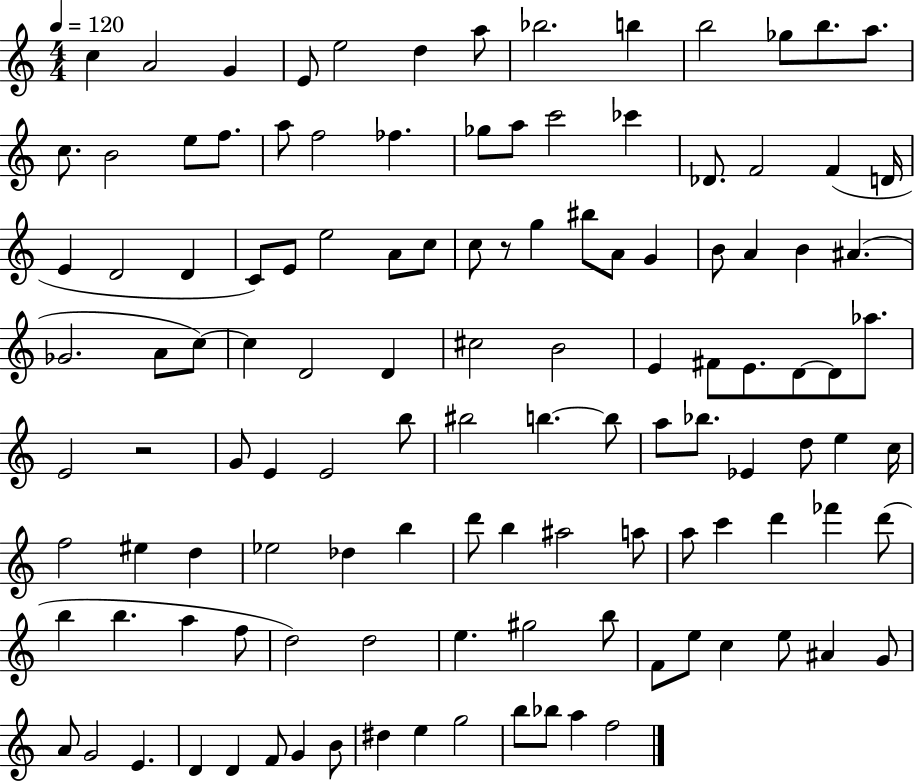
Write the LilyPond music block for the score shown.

{
  \clef treble
  \numericTimeSignature
  \time 4/4
  \key c \major
  \tempo 4 = 120
  c''4 a'2 g'4 | e'8 e''2 d''4 a''8 | bes''2. b''4 | b''2 ges''8 b''8. a''8. | \break c''8. b'2 e''8 f''8. | a''8 f''2 fes''4. | ges''8 a''8 c'''2 ces'''4 | des'8. f'2 f'4( d'16 | \break e'4 d'2 d'4 | c'8) e'8 e''2 a'8 c''8 | c''8 r8 g''4 bis''8 a'8 g'4 | b'8 a'4 b'4 ais'4.( | \break ges'2. a'8 c''8~) | c''4 d'2 d'4 | cis''2 b'2 | e'4 fis'8 e'8. d'8~ d'8 aes''8. | \break e'2 r2 | g'8 e'4 e'2 b''8 | bis''2 b''4.~ b''8 | a''8 bes''8. ees'4 d''8 e''4 c''16 | \break f''2 eis''4 d''4 | ees''2 des''4 b''4 | d'''8 b''4 ais''2 a''8 | a''8 c'''4 d'''4 fes'''4 d'''8( | \break b''4 b''4. a''4 f''8 | d''2) d''2 | e''4. gis''2 b''8 | f'8 e''8 c''4 e''8 ais'4 g'8 | \break a'8 g'2 e'4. | d'4 d'4 f'8 g'4 b'8 | dis''4 e''4 g''2 | b''8 bes''8 a''4 f''2 | \break \bar "|."
}